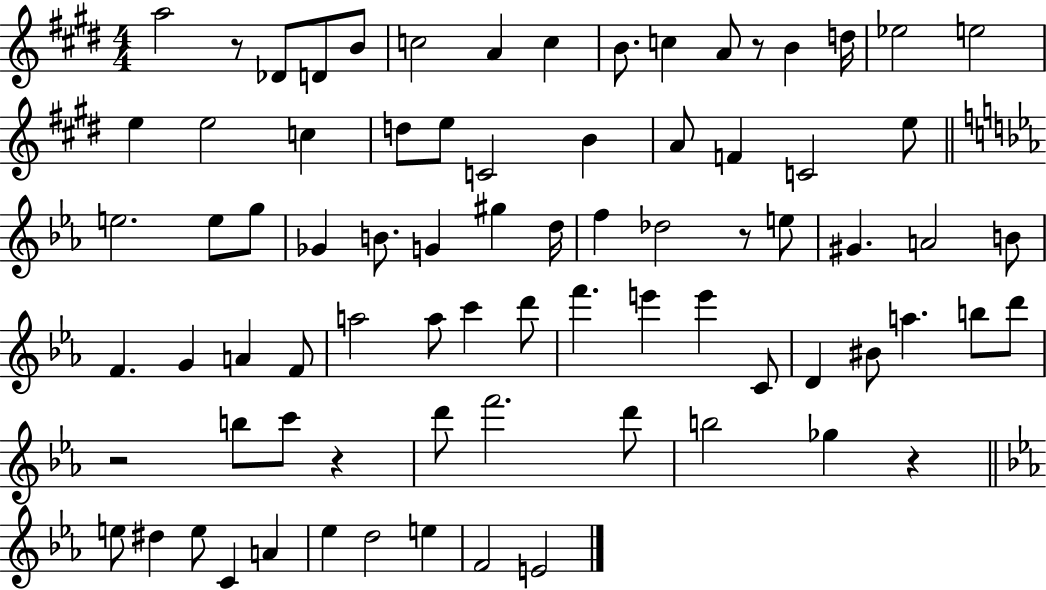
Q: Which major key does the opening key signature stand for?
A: E major